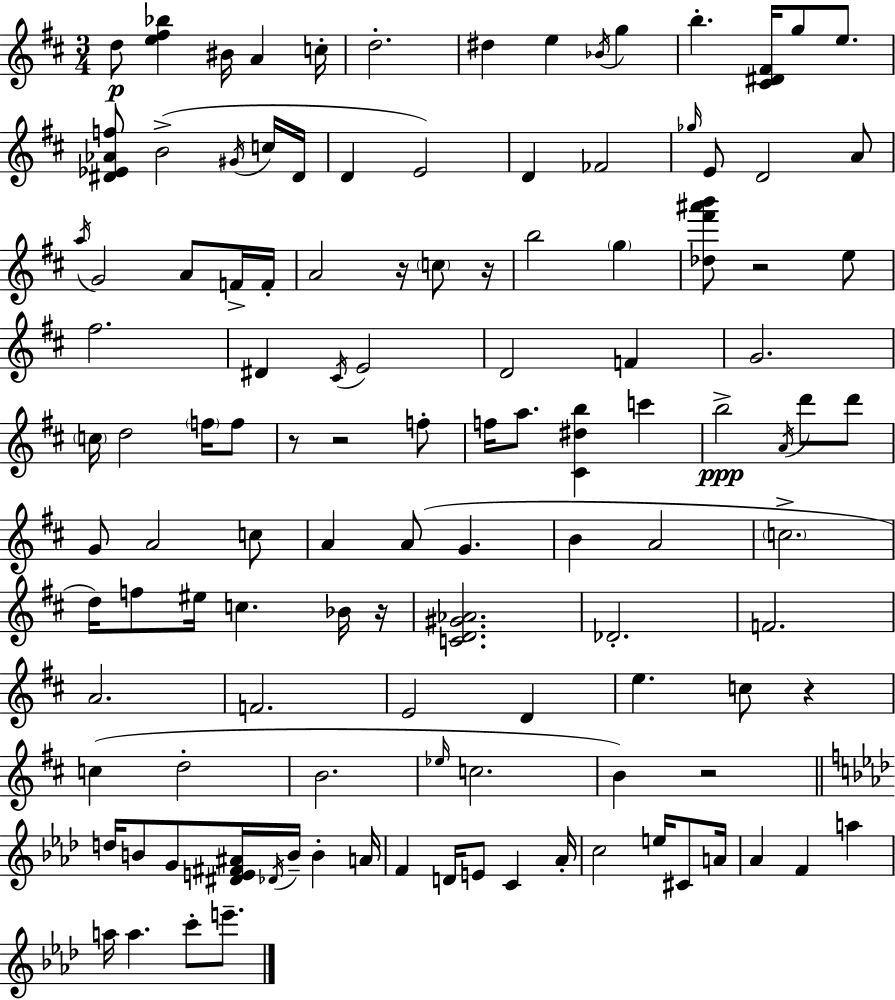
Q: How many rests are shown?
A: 8